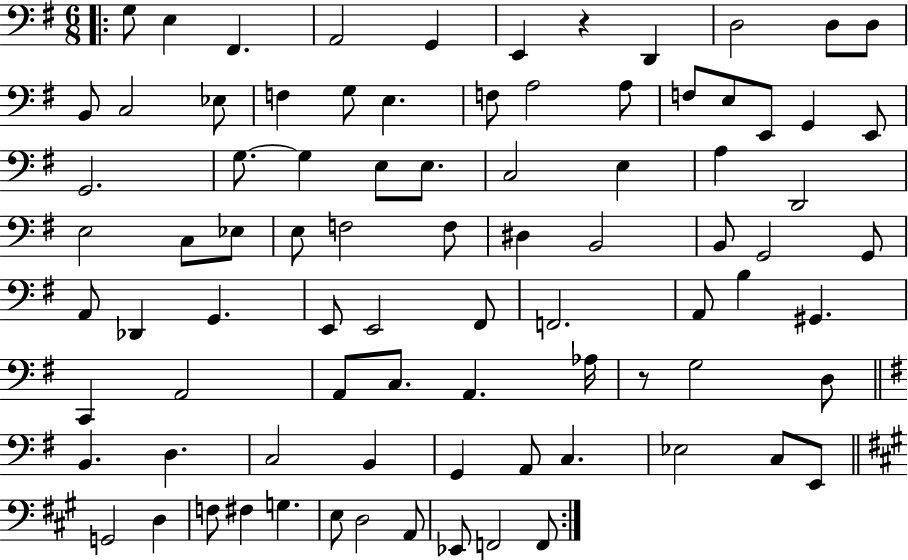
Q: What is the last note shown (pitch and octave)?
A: F2